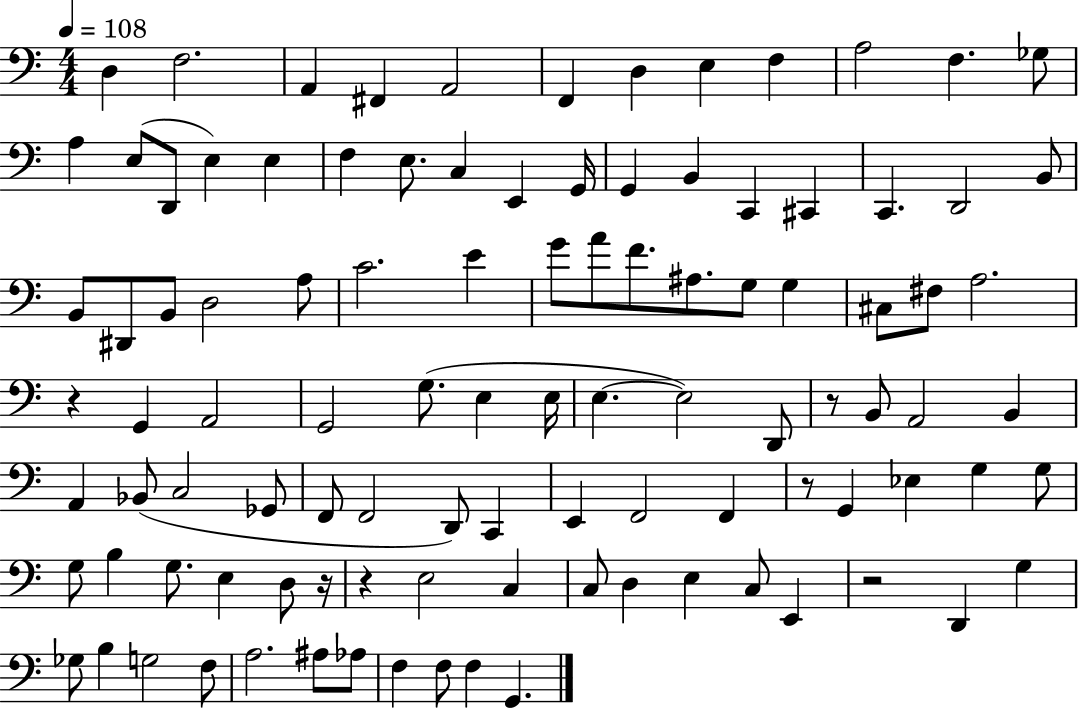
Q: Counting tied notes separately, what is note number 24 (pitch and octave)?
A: B2